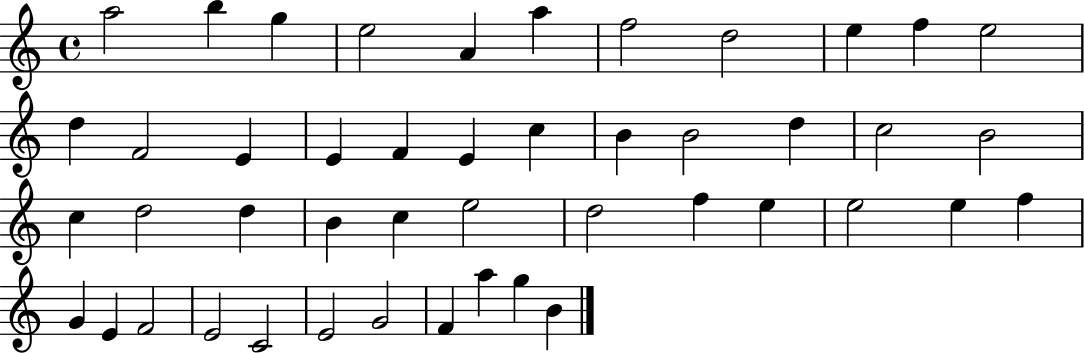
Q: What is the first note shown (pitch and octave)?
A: A5